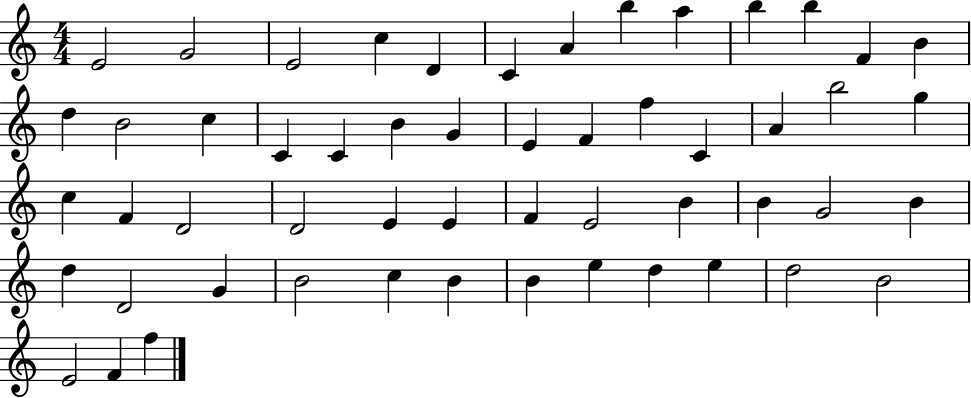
X:1
T:
M:4/4
L:1/8
K:C
E4 G4 | E4 c2 D2 | C2 A2 b2 a2 | b2 b2 F2 B2 |
d2 B4 c2 | C2 C2 B2 G2 | E2 F2 f2 C2 | A2 b4 g2 |
c2 F2 D4 | D4 E2 E2 | F2 E4 B2 | B2 G4 B2 |
d2 D4 G2 | B4 c2 B2 | B2 e2 d2 e2 | d4 B4 |
E4 F2 f2 |]